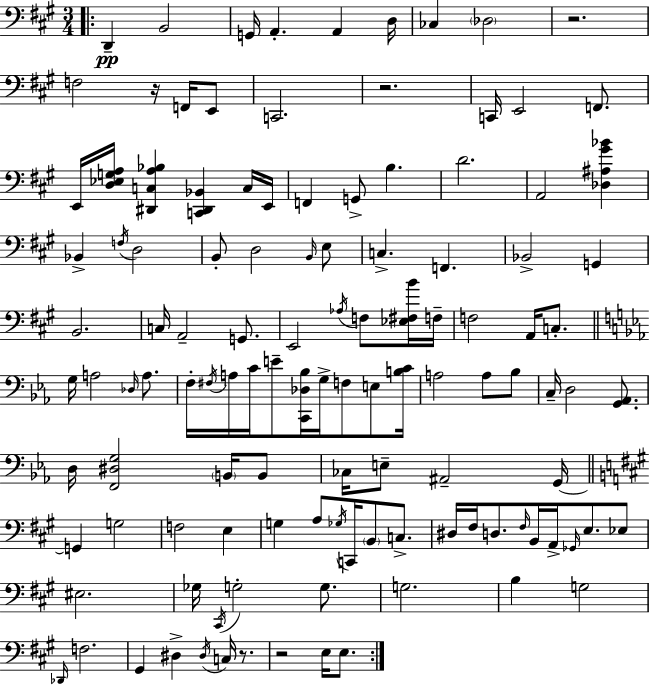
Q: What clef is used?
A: bass